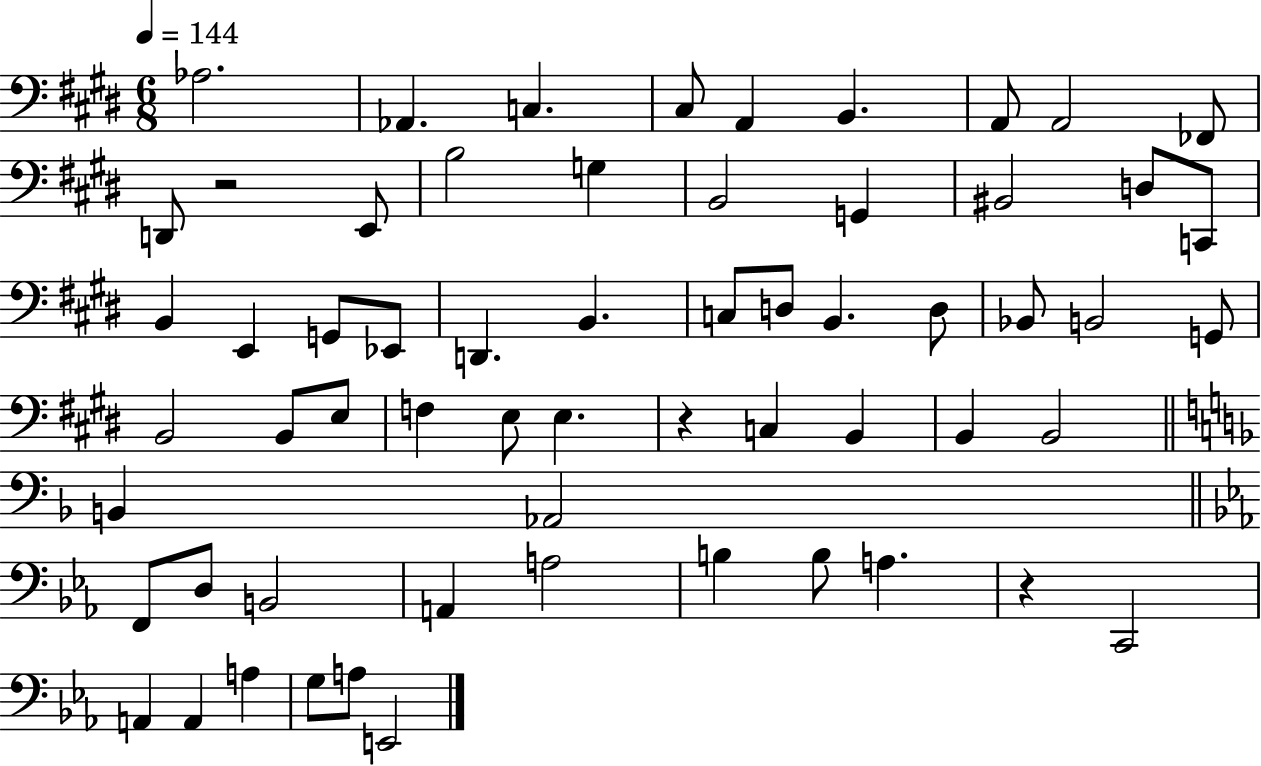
{
  \clef bass
  \numericTimeSignature
  \time 6/8
  \key e \major
  \tempo 4 = 144
  aes2. | aes,4. c4. | cis8 a,4 b,4. | a,8 a,2 fes,8 | \break d,8 r2 e,8 | b2 g4 | b,2 g,4 | bis,2 d8 c,8 | \break b,4 e,4 g,8 ees,8 | d,4. b,4. | c8 d8 b,4. d8 | bes,8 b,2 g,8 | \break b,2 b,8 e8 | f4 e8 e4. | r4 c4 b,4 | b,4 b,2 | \break \bar "||" \break \key d \minor b,4 aes,2 | \bar "||" \break \key ees \major f,8 d8 b,2 | a,4 a2 | b4 b8 a4. | r4 c,2 | \break a,4 a,4 a4 | g8 a8 e,2 | \bar "|."
}